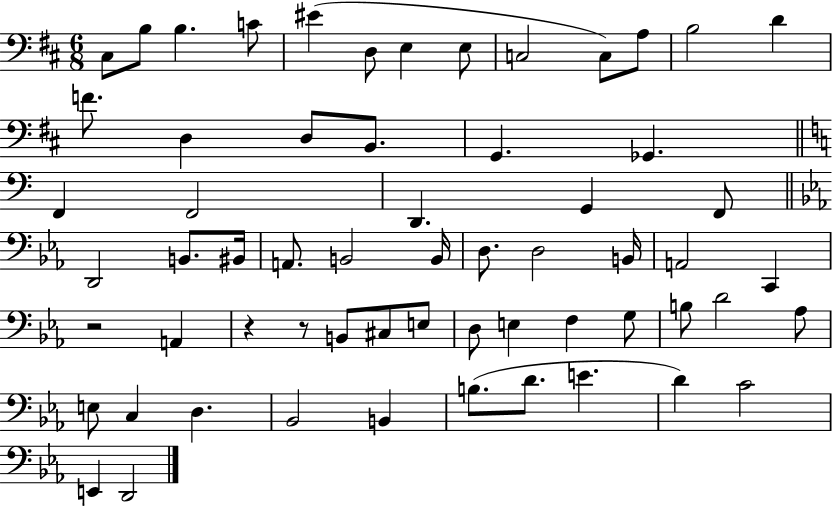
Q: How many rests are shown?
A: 3